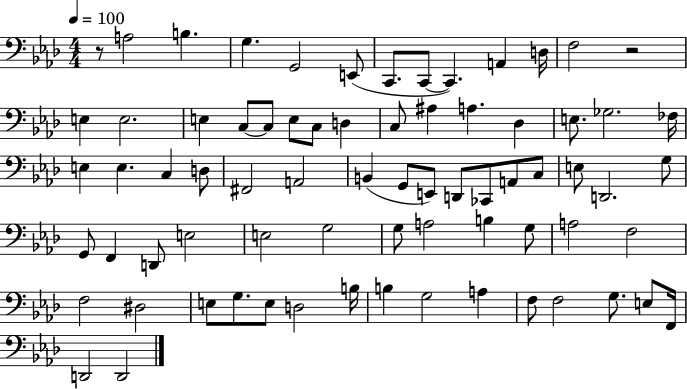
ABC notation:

X:1
T:
M:4/4
L:1/8
Q:1/4=100
K:Ab clef=bass
z =A,4 =B,3 | G,3 G,,4 (=E,, | C,,3/2 C,,- C,,3) =A,,2 =D,/2 | F,4 z4 |
=E,2 =E,6 | =E,2 C,- C, =E, C, =D,2 | C, ^A,2 =A,3 D,2 | =E,3/2 _G,6 _F,/2 |
=E,2 =E,3 C,2 =D, | ^F,,4 =A,,4 | (=B,,2 G,, =E,,) =D,, _C,, =A,, =C, | =E, =D,,6 G, |
G,, F,,2 =D,, =E,4 | =E,4 G,4 | G, =A,4 =B,2 G, | =A,4 F,4 |
F,4 ^D,4 | =E, G,3/2 =E, =D,4 =B,/2 | =B,2 G,4 =A,2 | F, F,4 G,3/2 =E, F,,/2 |
=D,,4 =D,,4 |]